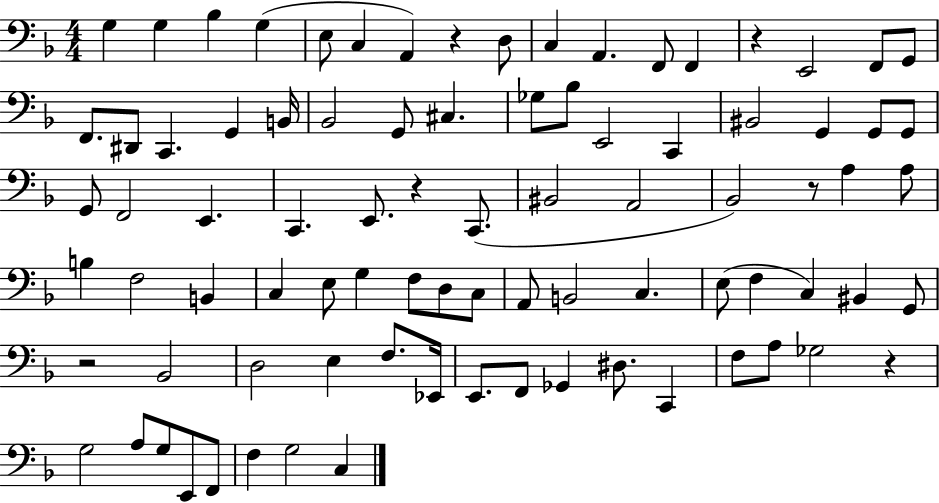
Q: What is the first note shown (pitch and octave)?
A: G3